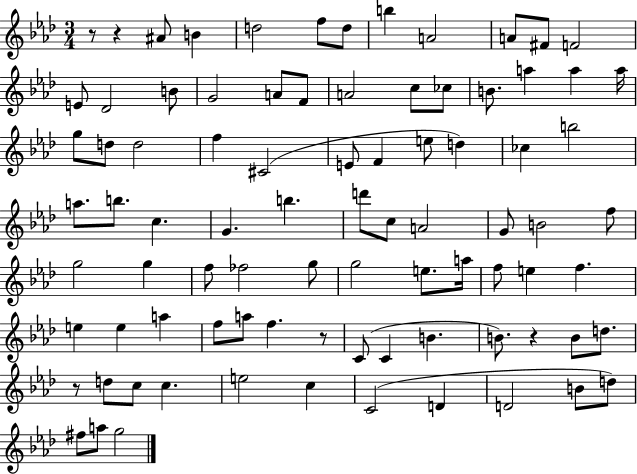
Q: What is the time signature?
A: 3/4